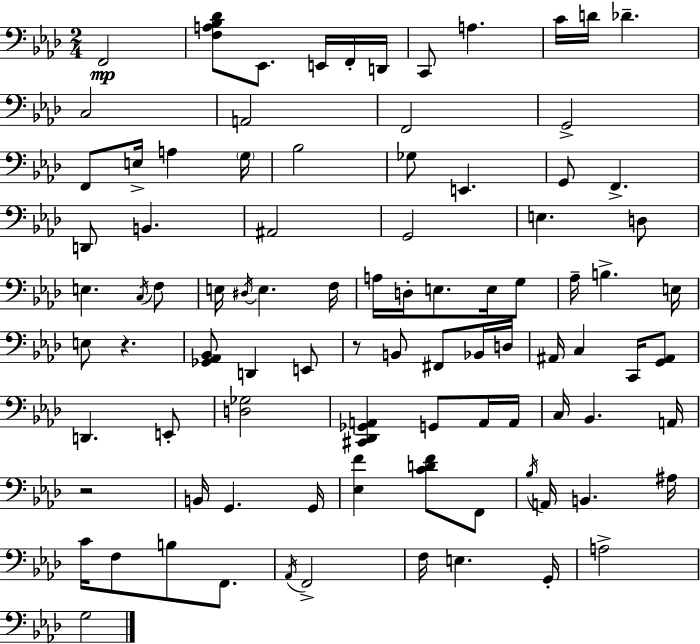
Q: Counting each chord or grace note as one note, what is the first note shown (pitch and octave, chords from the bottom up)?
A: F2